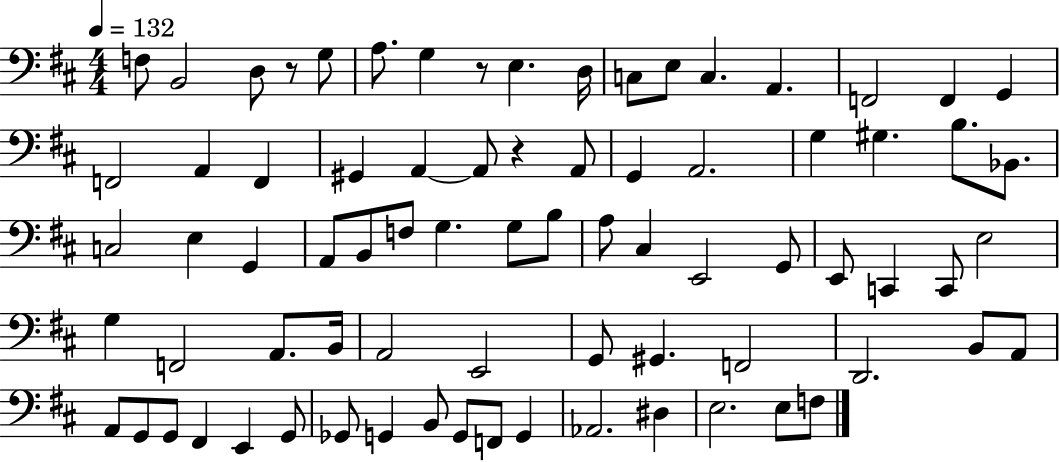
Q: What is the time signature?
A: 4/4